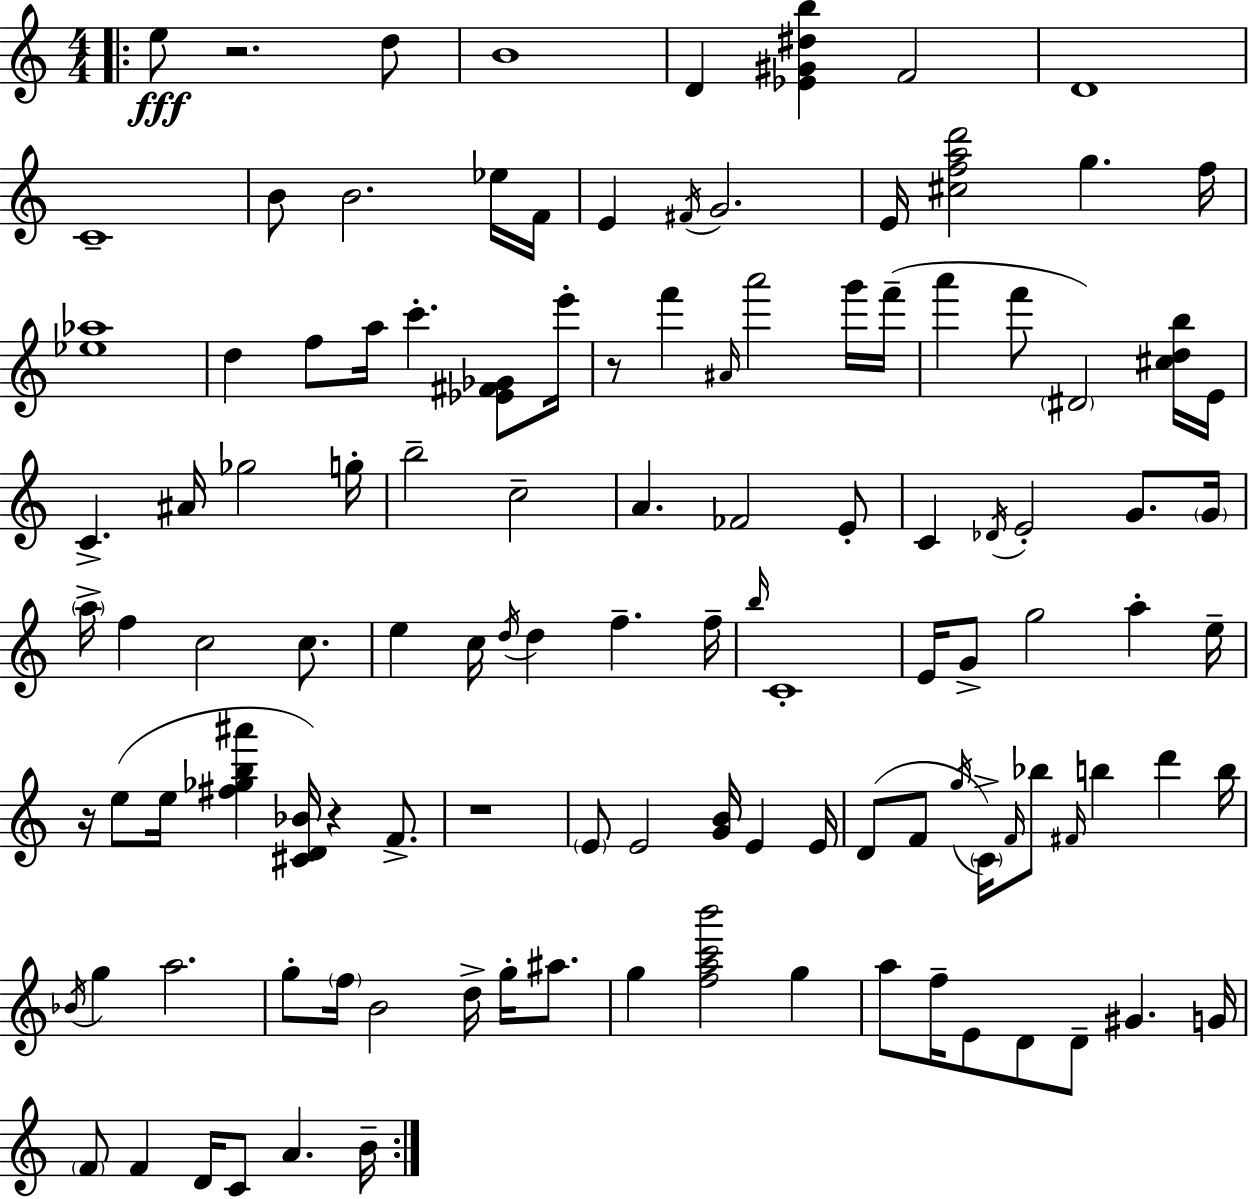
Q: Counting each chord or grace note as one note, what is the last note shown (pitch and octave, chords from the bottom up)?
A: B4